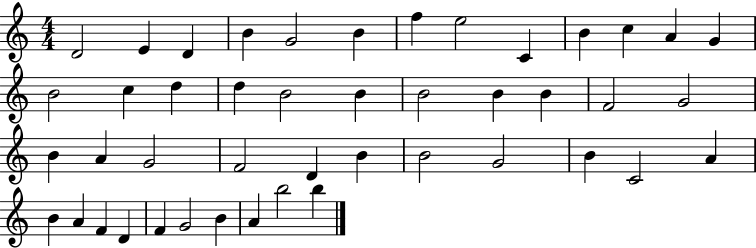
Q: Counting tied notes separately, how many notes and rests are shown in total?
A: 45